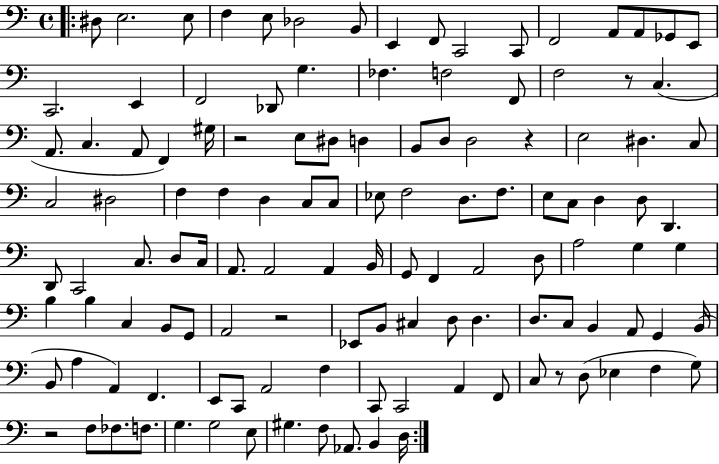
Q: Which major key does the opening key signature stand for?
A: C major